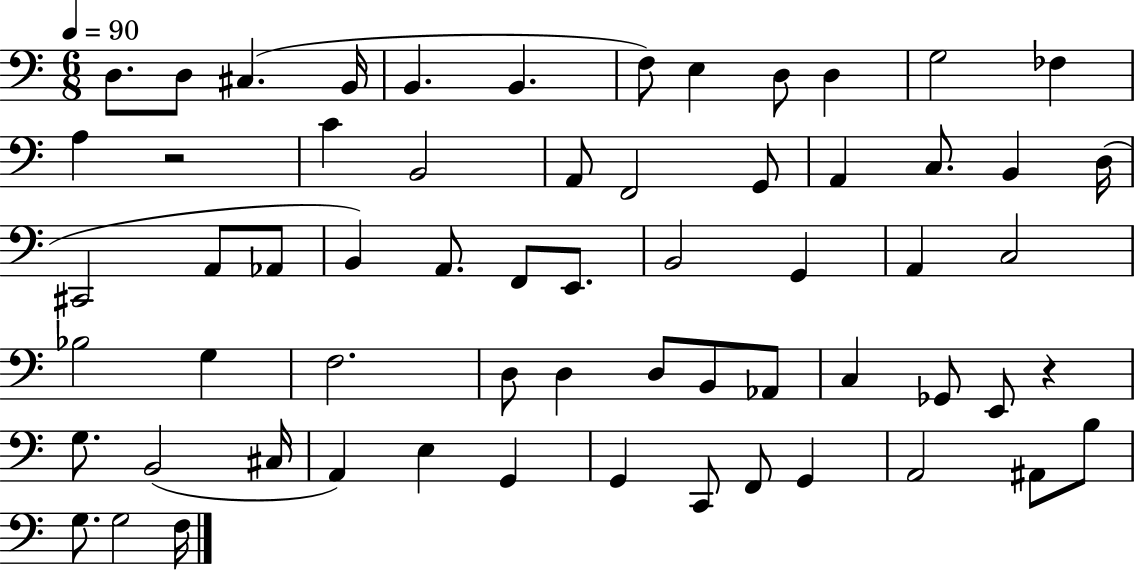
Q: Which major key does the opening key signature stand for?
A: C major